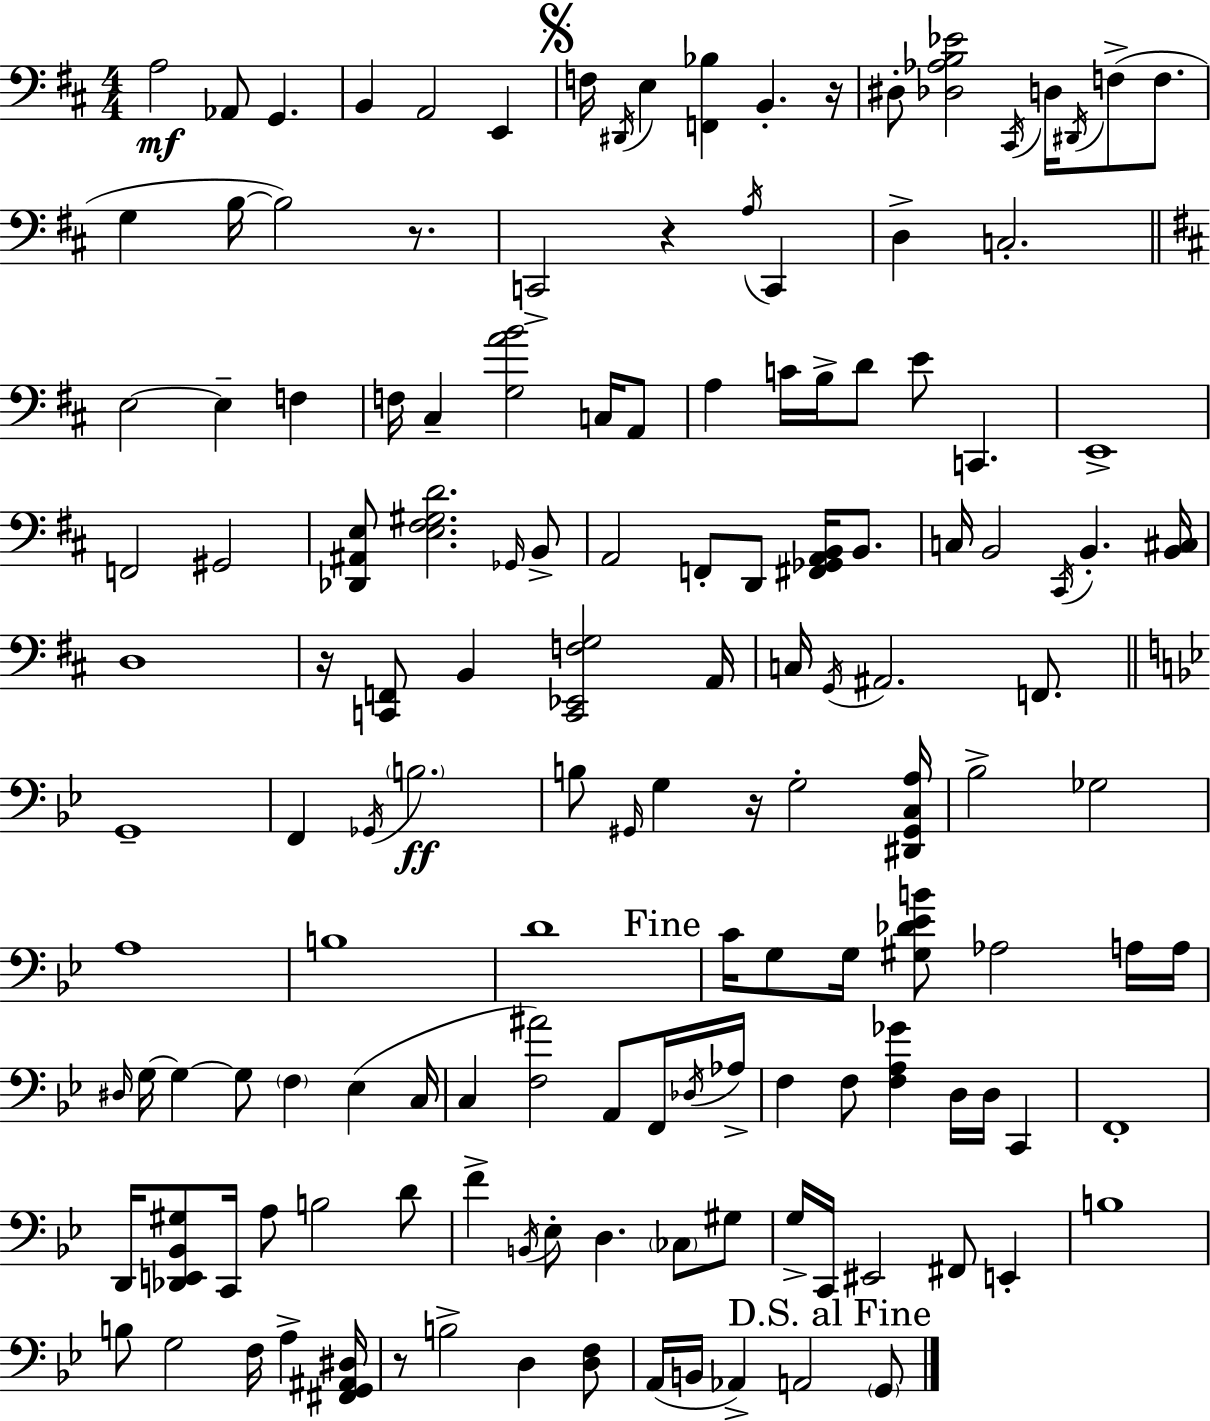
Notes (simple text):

A3/h Ab2/e G2/q. B2/q A2/h E2/q F3/s {D#2/s} E3/q [F2,Bb3]/q B2/q. R/s D#3/e [Db3,Ab3,B3,Eb4]/h {C#2/s} D3/s {D#2/s} F3/e F3/e. G3/q B3/s B3/h R/e. C2/h R/q {A3/s} C2/q D3/q C3/h. E3/h E3/q F3/q F3/s C#3/q [G3,A4,B4]/h C3/s A2/e A3/q C4/s B3/s D4/e E4/e C2/q. E2/w F2/h G#2/h [Db2,A#2,E3]/e [E3,F#3,G#3,D4]/h. {Gb2/s} B2/e A2/h F2/e D2/e [F#2,Gb2,A2,B2]/s B2/e. C3/s B2/h {C#2/s} B2/q. [B2,C#3]/s D3/w R/s [C2,F2]/e B2/q [C2,Eb2,F3,G3]/h A2/s C3/s {G2/s} A#2/h. F2/e. G2/w F2/q {Gb2/s} B3/h. B3/e {G#2/s} G3/q R/s G3/h [D#2,G#2,C3,A3]/s Bb3/h Gb3/h A3/w B3/w D4/w C4/s G3/e G3/s [G#3,Db4,Eb4,B4]/e Ab3/h A3/s A3/s {D#3/s} G3/s G3/q G3/e F3/q Eb3/q C3/s C3/q [F3,A#4]/h A2/e F2/s {Db3/s} Ab3/s F3/q F3/e [F3,A3,Gb4]/q D3/s D3/s C2/q F2/w D2/s [Db2,E2,Bb2,G#3]/e C2/s A3/e B3/h D4/e F4/q {B2/s} Eb3/e D3/q. Cb3/e G#3/e G3/s C2/s E#2/h F#2/e E2/q B3/w B3/e G3/h F3/s A3/q [F#2,G2,A#2,D#3]/s R/e B3/h D3/q [D3,F3]/e A2/s B2/s Ab2/q A2/h G2/e